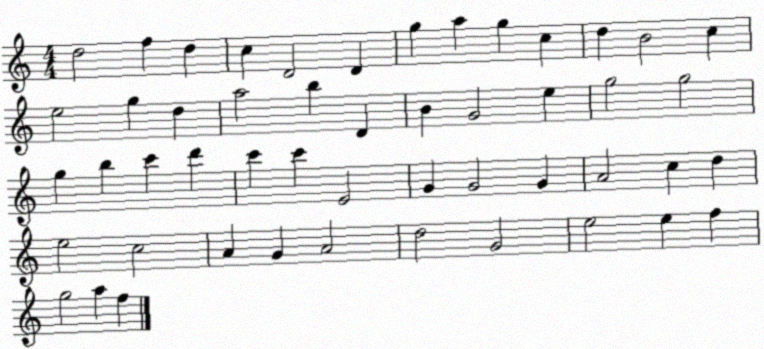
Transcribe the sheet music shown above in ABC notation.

X:1
T:
M:4/4
L:1/8
K:C
d4 f2 d2 | c2 D4 D2 | g2 a2 g2 c2 | d2 B4 c2 |
e4 g2 d2 | a4 b2 D2 | B2 G4 e2 | g4 g4 |
g2 b2 c'2 d'2 | c'2 c'2 E4 | G2 G4 G2 | A4 c2 d2 |
e4 c4 | A2 G2 A4 | d4 G4 | e4 e2 f2 |
g4 a2 f2 |]